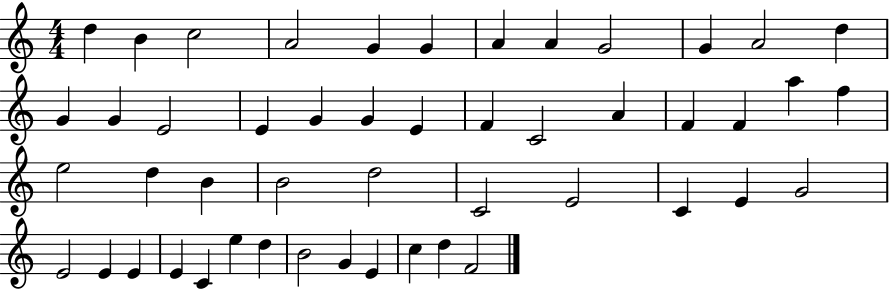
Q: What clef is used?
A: treble